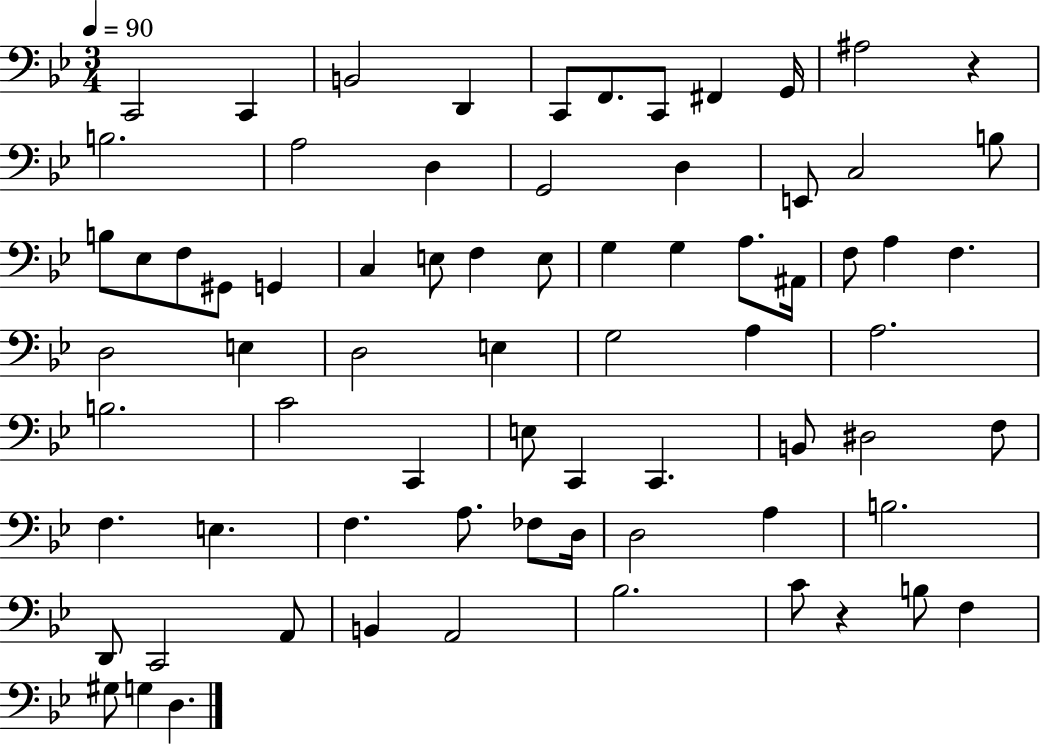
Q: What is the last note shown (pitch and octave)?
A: D3